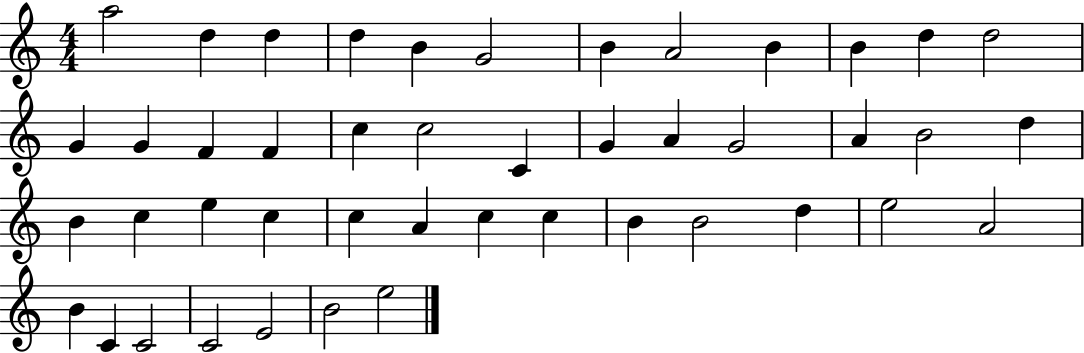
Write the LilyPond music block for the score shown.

{
  \clef treble
  \numericTimeSignature
  \time 4/4
  \key c \major
  a''2 d''4 d''4 | d''4 b'4 g'2 | b'4 a'2 b'4 | b'4 d''4 d''2 | \break g'4 g'4 f'4 f'4 | c''4 c''2 c'4 | g'4 a'4 g'2 | a'4 b'2 d''4 | \break b'4 c''4 e''4 c''4 | c''4 a'4 c''4 c''4 | b'4 b'2 d''4 | e''2 a'2 | \break b'4 c'4 c'2 | c'2 e'2 | b'2 e''2 | \bar "|."
}